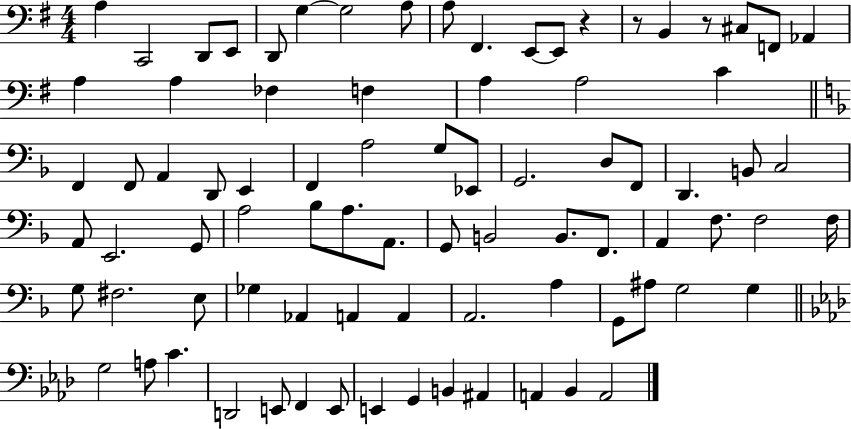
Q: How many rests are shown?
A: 3